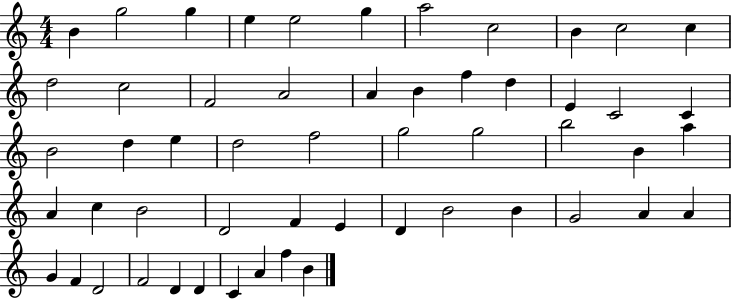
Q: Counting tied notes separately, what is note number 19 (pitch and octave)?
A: D5